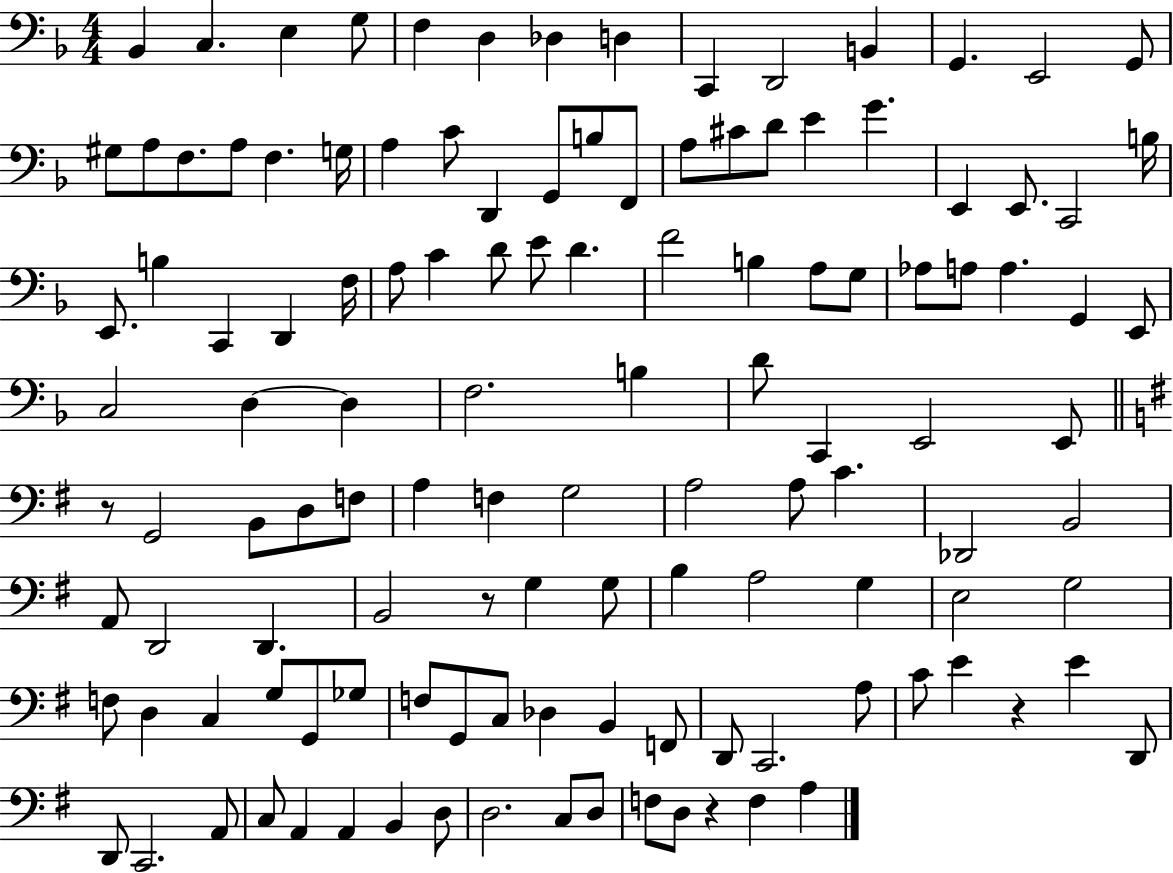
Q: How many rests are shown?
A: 4